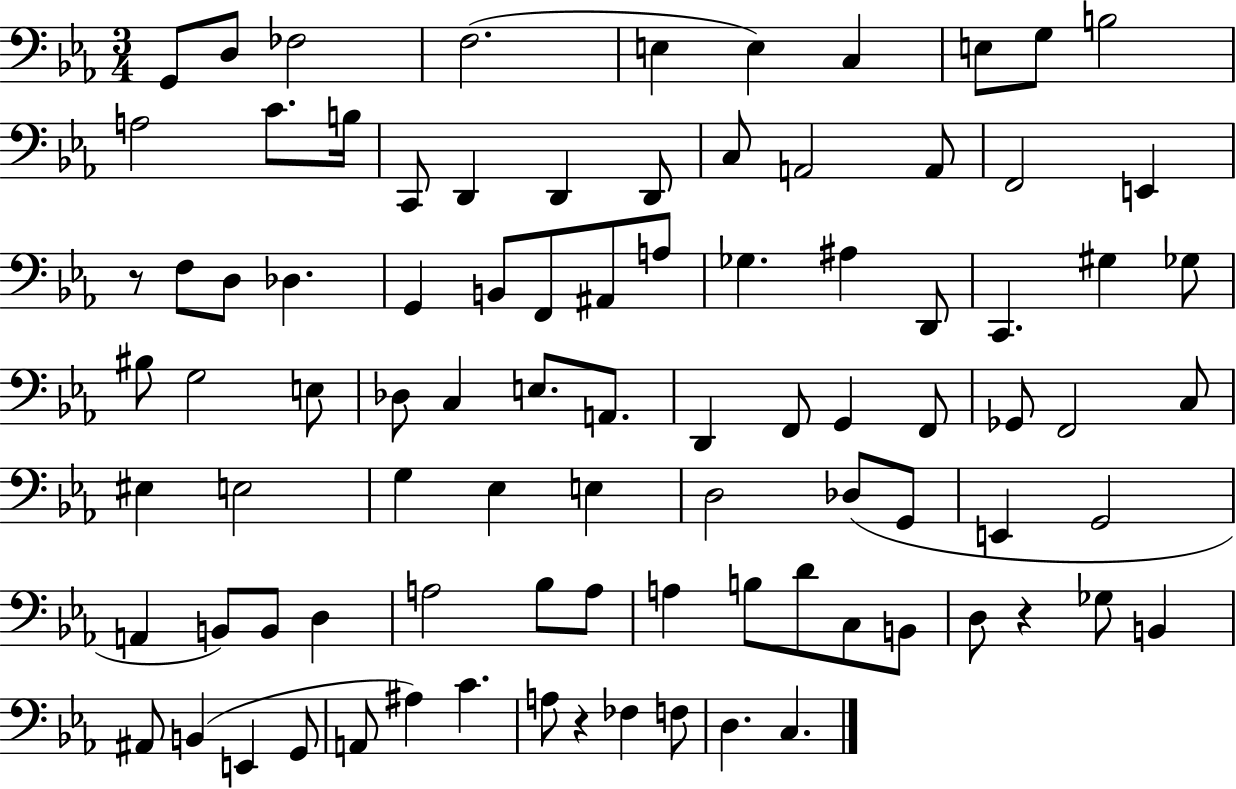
X:1
T:
M:3/4
L:1/8
K:Eb clef=bass
G,, D, _F,4 | (F,6 | =E,2 =E,2) C,2 | =E, G, =B,4 |
=A,4 C3/2 =B,/2 | C,, D,,2 D,,2 D,, | C, =A,,4 =A,, | F,,4 =E,,2 |
z F, D, _D,3 | G,,2 =B,, F,, ^A,, =A, | _G,3 ^A,2 D,, | C,,3 ^G,2 _G, |
^B, G,4 =E, | _D, C,2 =E,3/2 =A,,3/2 | D,,2 F,, G,,2 F,, | _G,, F,,4 C, |
^E,2 =E,4 | G,2 E,2 =E,2 | D,4 (_D, G,, | =E,,2 G,,4 |
=A,,2 =B,,) =B,, D,2 | =A,4 B, =A, | =A,2 =B, D C, =B,, | D, z2 _G, =B,,2 |
^A,, (=B,,2 =E,,2 G,, | =A,, ^A,2) C3 | =A, z2 _F,2 =F, | D,3 C,3 |]